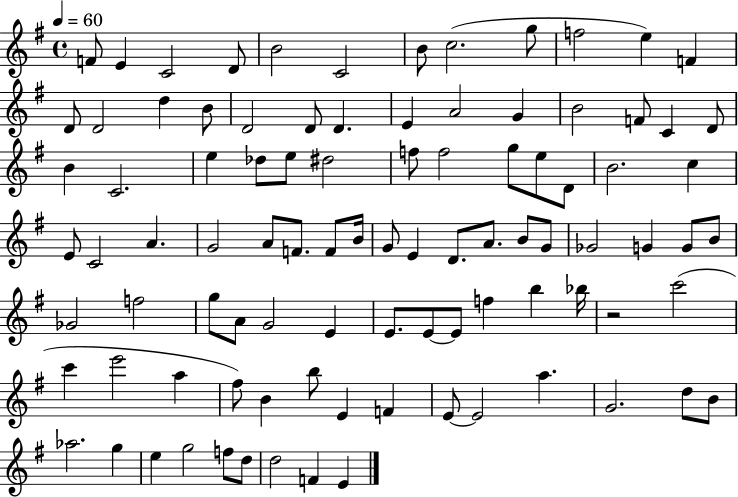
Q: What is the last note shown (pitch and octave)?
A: E4